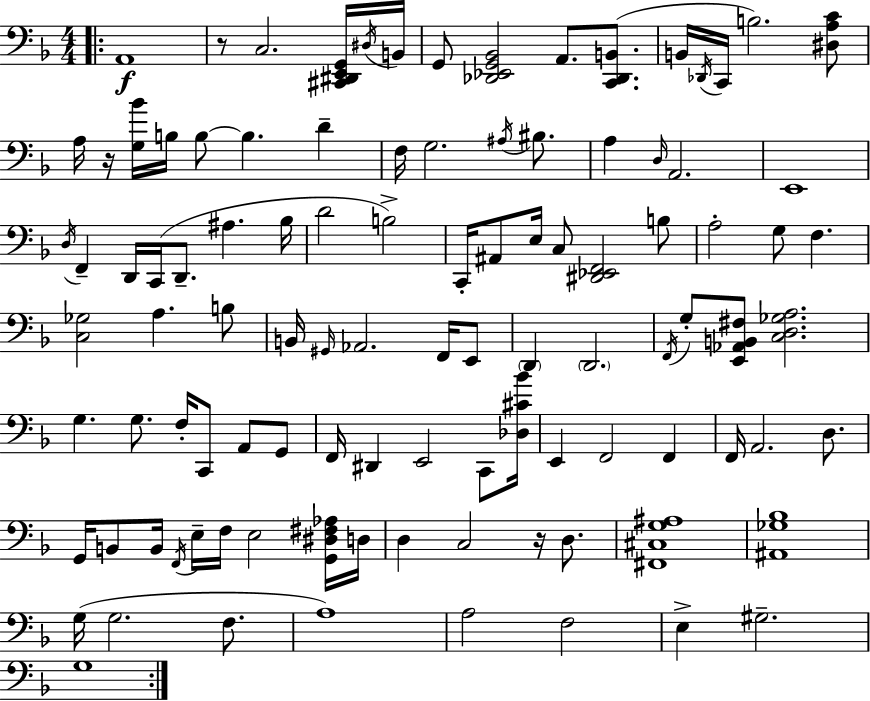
A2/w R/e C3/h. [C#2,D#2,E2,G2]/s {D#3/s} B2/s G2/e [Db2,Eb2,G2,Bb2]/h A2/e. [C2,Db2,B2]/e. B2/s {Db2/s} C2/s B3/h. [D#3,A3,C4]/e A3/s R/s [G3,Bb4]/s B3/s B3/e B3/q. D4/q F3/s G3/h. {A#3/s} B#3/e. A3/q {D3/s} A2/h. E2/w {D3/s} F2/q D2/s C2/s D2/e. A#3/q. Bb3/s D4/h B3/h C2/s A#2/e E3/s C3/e [D#2,Eb2,F2]/h B3/e A3/h G3/e F3/q. [C3,Gb3]/h A3/q. B3/e B2/s {G#2/s} Ab2/h. F2/s E2/e D2/q D2/h. {F2/s} G3/e [E2,Ab2,B2,F#3]/e [C3,D3,Gb3,A3]/h. G3/q. G3/e. F3/s C2/e A2/e G2/e F2/s D#2/q E2/h C2/e [Db3,C#4,Bb4]/s E2/q F2/h F2/q F2/s A2/h. D3/e. G2/s B2/e B2/s {F2/s} E3/s F3/s E3/h [G2,D#3,F#3,Ab3]/s D3/s D3/q C3/h R/s D3/e. [F#2,C#3,G3,A#3]/w [A#2,Gb3,Bb3]/w G3/s G3/h. F3/e. A3/w A3/h F3/h E3/q G#3/h. G3/w